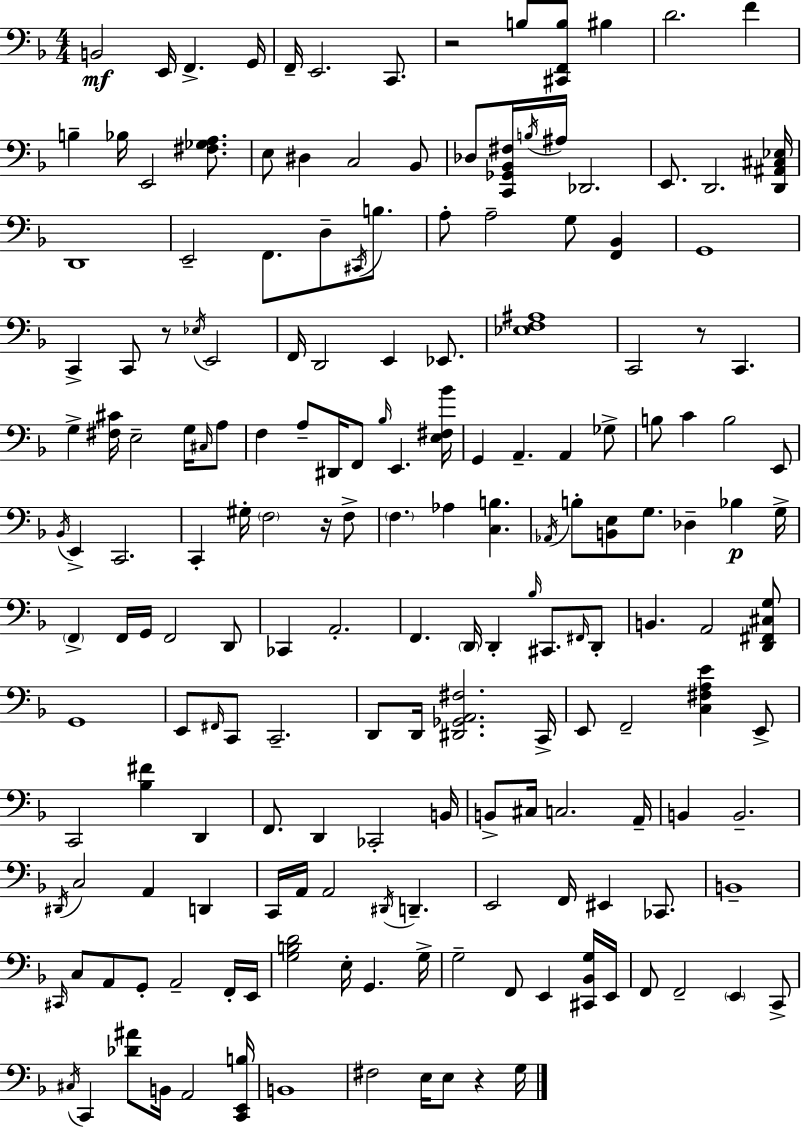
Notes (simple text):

B2/h E2/s F2/q. G2/s F2/s E2/h. C2/e. R/h B3/e [C#2,F2,B3]/e B#3/q D4/h. F4/q B3/q Bb3/s E2/h [F#3,Gb3,A3]/e. E3/e D#3/q C3/h Bb2/e Db3/e [C2,Gb2,Bb2,F#3]/s {B3/s} A#3/s Db2/h. E2/e. D2/h. [D2,A#2,C#3,Eb3]/s D2/w E2/h F2/e. D3/e {C#2/s} B3/e. A3/e A3/h G3/e [F2,Bb2]/q G2/w C2/q C2/e R/e {Eb3/s} E2/h F2/s D2/h E2/q Eb2/e. [Eb3,F3,A#3]/w C2/h R/e C2/q. G3/q [F#3,C#4]/s E3/h G3/s {C#3/s} A3/e F3/q A3/e D#2/s F2/e {Bb3/s} E2/q. [E3,F#3,Bb4]/s G2/q A2/q. A2/q Gb3/e B3/e C4/q B3/h E2/e {Bb2/s} E2/q C2/h. C2/q G#3/s F3/h R/s F3/e F3/q. Ab3/q [C3,B3]/q. {Ab2/s} B3/e [B2,E3]/e G3/e. Db3/q Bb3/q G3/s F2/q F2/s G2/s F2/h D2/e Cb2/q A2/h. F2/q. D2/s D2/q {Bb3/s} C#2/e. {F#2/s} D2/e B2/q. A2/h [D2,F#2,C#3,G3]/e G2/w E2/e {F#2/s} C2/e C2/h. D2/e D2/s [D#2,Gb2,A2,F#3]/h. C2/s E2/e F2/h [C3,F#3,A3,E4]/q E2/e C2/h [Bb3,F#4]/q D2/q F2/e. D2/q Cb2/h B2/s B2/e C#3/s C3/h. A2/s B2/q B2/h. {D#2/s} C3/h A2/q D2/q C2/s A2/s A2/h {D#2/s} D2/q. E2/h F2/s E#2/q Cb2/e. B2/w {C#2/s} C3/e A2/e G2/e A2/h F2/s E2/s [G3,B3,D4]/h E3/s G2/q. G3/s G3/h F2/e E2/q [C#2,Bb2,G3]/s E2/s F2/e F2/h E2/q C2/e {C#3/s} C2/q [Db4,A#4]/e B2/s A2/h [C2,E2,B3]/s B2/w F#3/h E3/s E3/e R/q G3/s